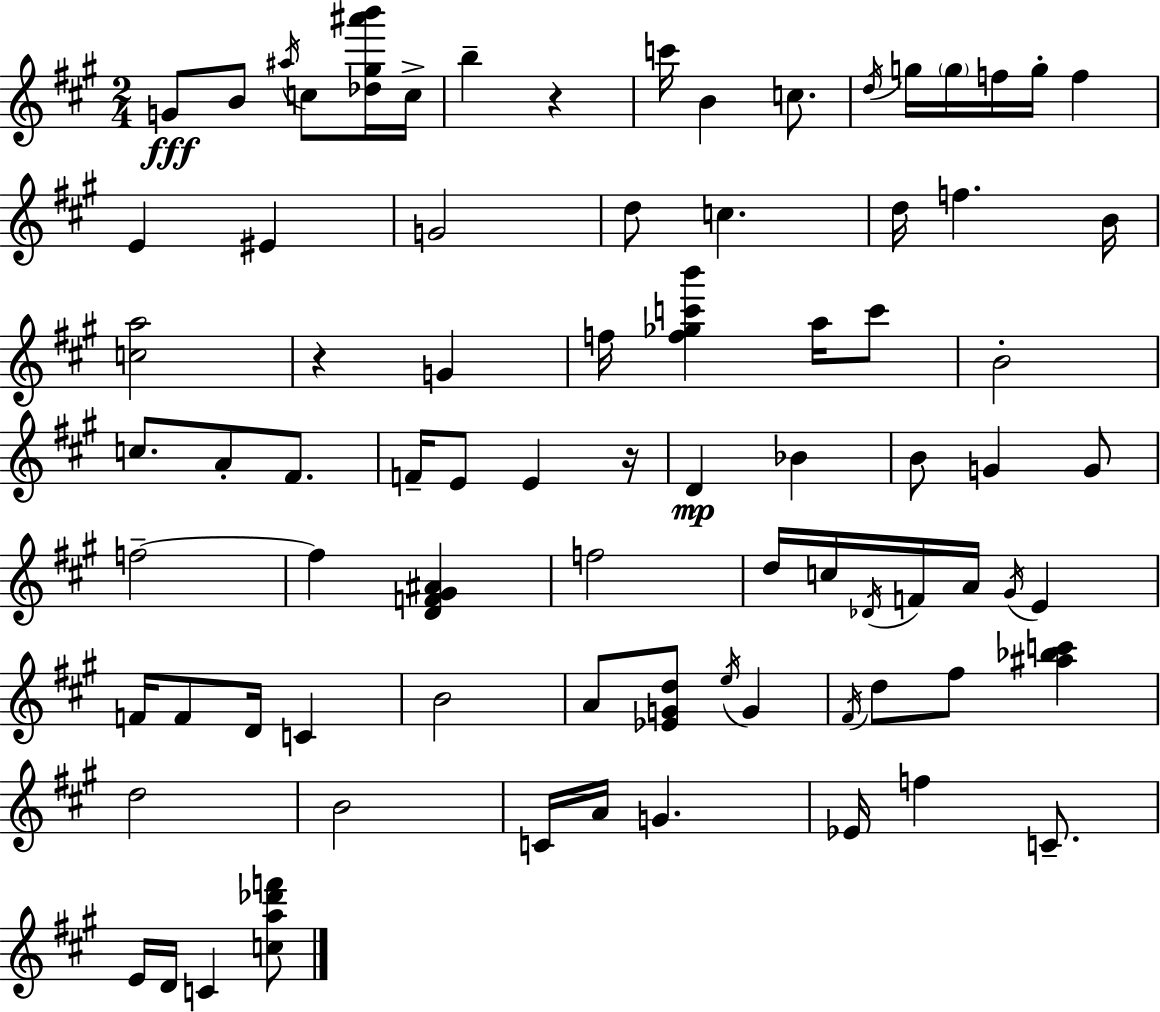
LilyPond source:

{
  \clef treble
  \numericTimeSignature
  \time 2/4
  \key a \major
  g'8\fff b'8 \acciaccatura { ais''16 } c''8 <des'' gis'' ais''' b'''>16 c''16-> | b''4-- r4 | c'''16 b'4 c''8. | \acciaccatura { d''16 } g''16 \parenthesize g''16 f''16 g''16-. f''4 | \break e'4 eis'4 | g'2 | d''8 c''4. | d''16 f''4. b'16 | \break <c'' a''>2 | r4 g'4 | f''16 <f'' ges'' c''' b'''>4 a''16 c'''8 | b'2-. | \break c''8. a'8-. fis'8. | f'16-- e'8 e'4 r16 | d'4\mp bes'4 | b'8 g'4 g'8 | \break f''2--~ | f''4 <d' f' gis' ais'>4 | f''2 | d''16 c''16 \acciaccatura { des'16 } f'16 a'16 \acciaccatura { gis'16 } e'4 | \break f'16 f'8 d'16 c'4 | b'2 | a'8 <ees' g' d''>8 \acciaccatura { e''16 } g'4 | \acciaccatura { fis'16 } d''8 fis''8 <ais'' bes'' c'''>4 | \break d''2 | b'2 | c'16 a'16 g'4. | ees'16 f''4 c'8.-- | \break e'16 d'16 c'4 <c'' a'' des''' f'''>8 | \bar "|."
}